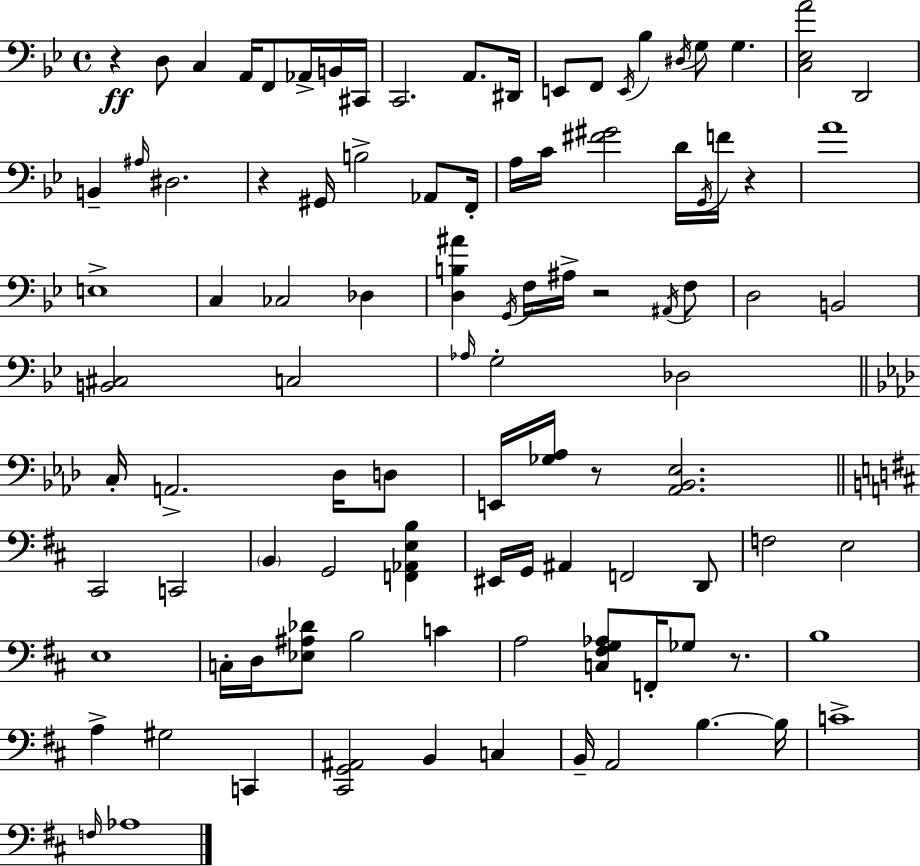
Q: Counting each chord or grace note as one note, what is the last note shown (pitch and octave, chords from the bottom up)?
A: Ab3